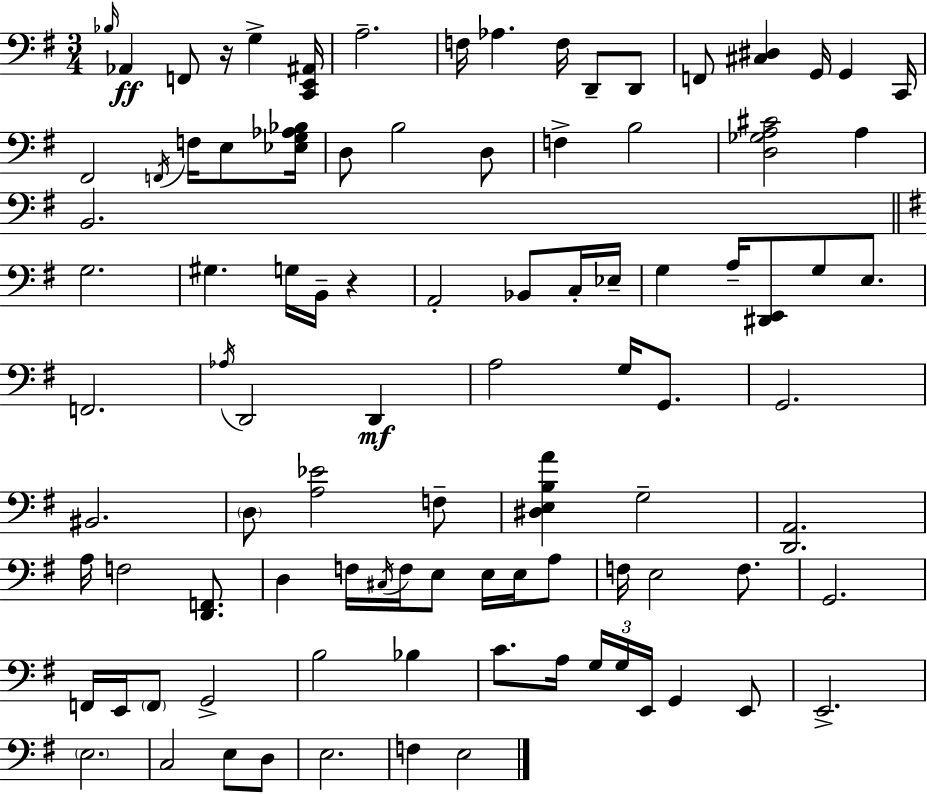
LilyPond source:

{
  \clef bass
  \numericTimeSignature
  \time 3/4
  \key g \major
  \grace { bes16 }\ff aes,4 f,8 r16 g4-> <c, e, ais,>16 | a2.-- | f16 aes4. f16 d,8-- d,8 | f,8 <cis dis>4 g,16 g,4 c,16 | \break fis,2 \acciaccatura { f,16 } f16 e8 <ees g aes bes>16 | d8 b2 d8 | f4-> b2 | <d ges a cis'>2 a4 | \break b,2. | \bar "||" \break \key g \major g2. | gis4. g16 b,16-- r4 | a,2-. bes,8 c16-. ees16-- | g4 a16-- <dis, e,>8 g8 e8. | \break f,2. | \acciaccatura { aes16 } d,2 d,4\mf | a2 g16 g,8. | g,2. | \break bis,2. | \parenthesize d8 <a ees'>2 f8-- | <dis e b a'>4 g2-- | <d, a,>2. | \break a16 f2 <d, f,>8. | d4 f16 \acciaccatura { cis16 } f16 e8 e16 e16 a8 | f16 e2 f8. | g,2. | \break f,16 e,16 \parenthesize f,8 g,2-> | b2 bes4 | c'8. a16 \tuplet 3/2 { g16 g16 e,16 } g,4 e,8 | e,2.-> | \break \parenthesize e2. | c2 e8 d8 | e2. | f4 e2 | \break \bar "|."
}